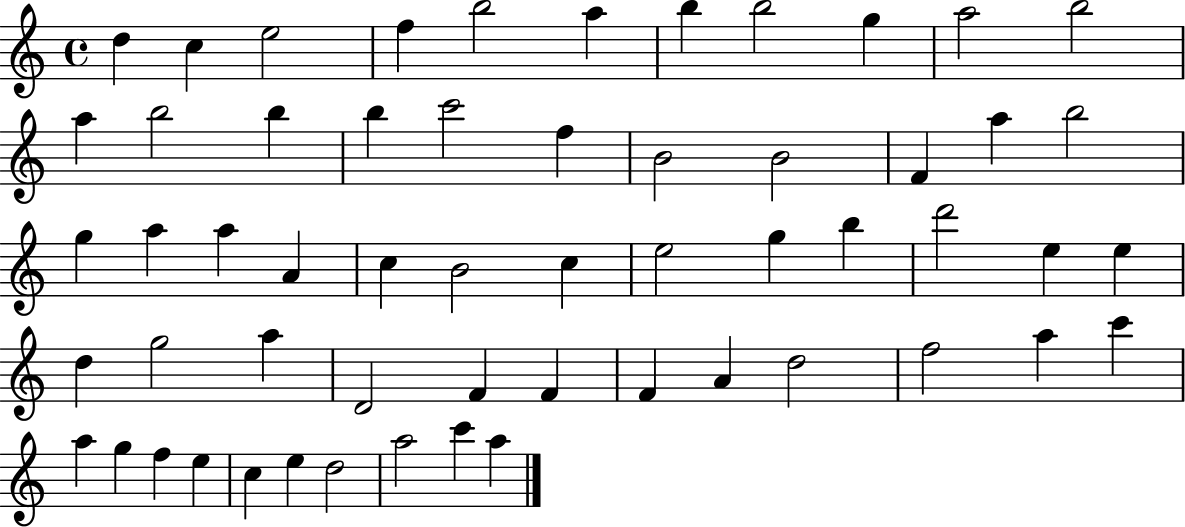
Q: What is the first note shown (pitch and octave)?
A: D5